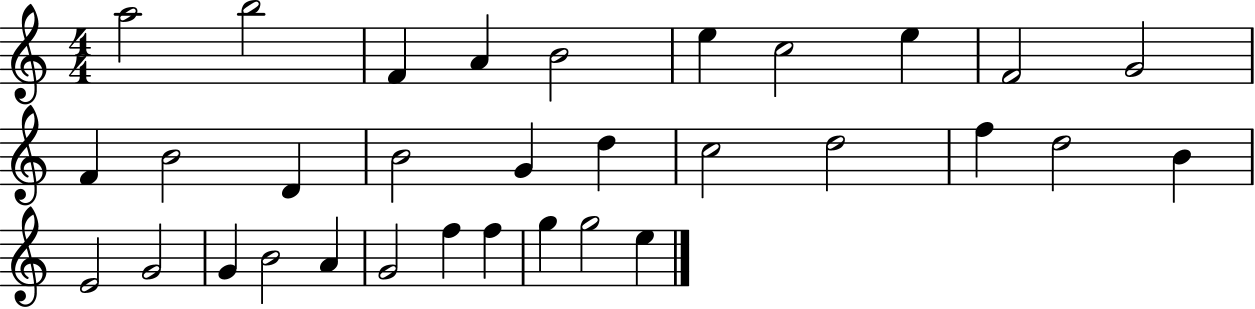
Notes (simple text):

A5/h B5/h F4/q A4/q B4/h E5/q C5/h E5/q F4/h G4/h F4/q B4/h D4/q B4/h G4/q D5/q C5/h D5/h F5/q D5/h B4/q E4/h G4/h G4/q B4/h A4/q G4/h F5/q F5/q G5/q G5/h E5/q